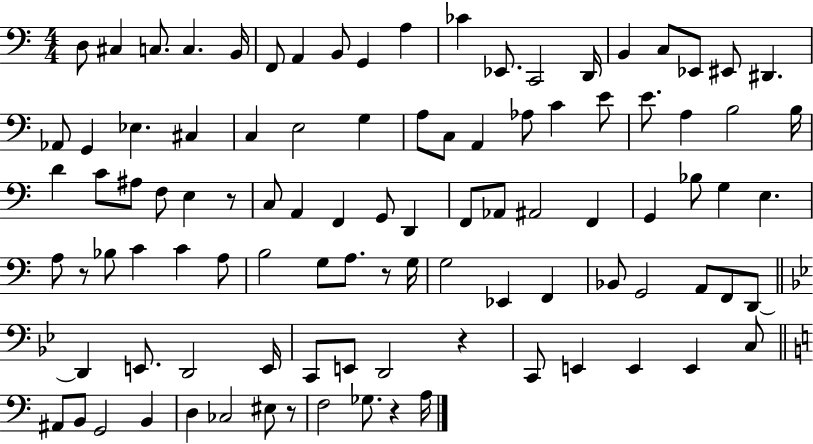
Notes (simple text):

D3/e C#3/q C3/e. C3/q. B2/s F2/e A2/q B2/e G2/q A3/q Cb4/q Eb2/e. C2/h D2/s B2/q C3/e Eb2/e E#2/e D#2/q. Ab2/e G2/q Eb3/q. C#3/q C3/q E3/h G3/q A3/e C3/e A2/q Ab3/e C4/q E4/e E4/e. A3/q B3/h B3/s D4/q C4/e A#3/e F3/e E3/q R/e C3/e A2/q F2/q G2/e D2/q F2/e Ab2/e A#2/h F2/q G2/q Bb3/e G3/q E3/q. A3/e R/e Bb3/e C4/q C4/q A3/e B3/h G3/e A3/e. R/e G3/s G3/h Eb2/q F2/q Bb2/e G2/h A2/e F2/e D2/e D2/q E2/e. D2/h E2/s C2/e E2/e D2/h R/q C2/e E2/q E2/q E2/q C3/e A#2/e B2/e G2/h B2/q D3/q Cb3/h E#3/e R/e F3/h Gb3/e. R/q A3/s